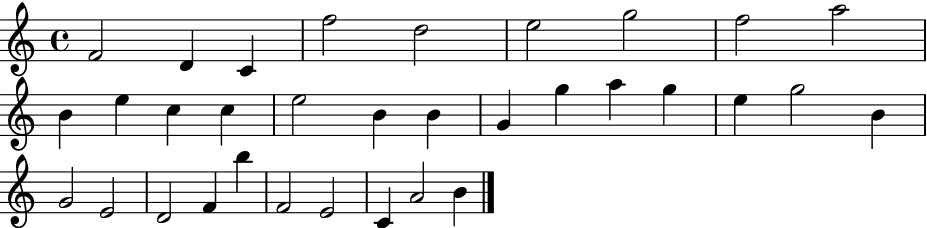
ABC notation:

X:1
T:
M:C
L:1/8
K:C
F4 D2 C2 | f4 d4 | e4 g4 | f4 a4 |
B2 e2 c2 c2 | e4 B2 B2 | G2 g2 a2 g2 | e2 g4 B2 |
G4 E4 | D4 F2 b2 | F4 E4 | C2 A4 B2 |]